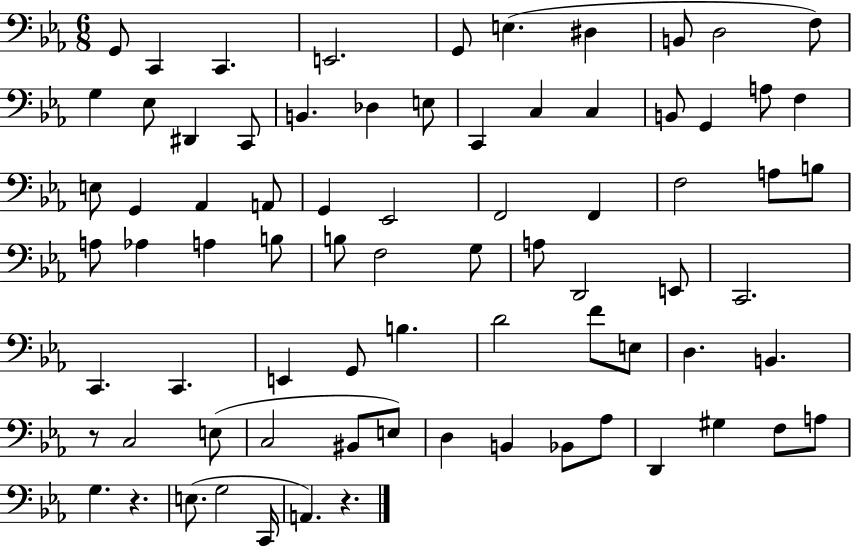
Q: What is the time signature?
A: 6/8